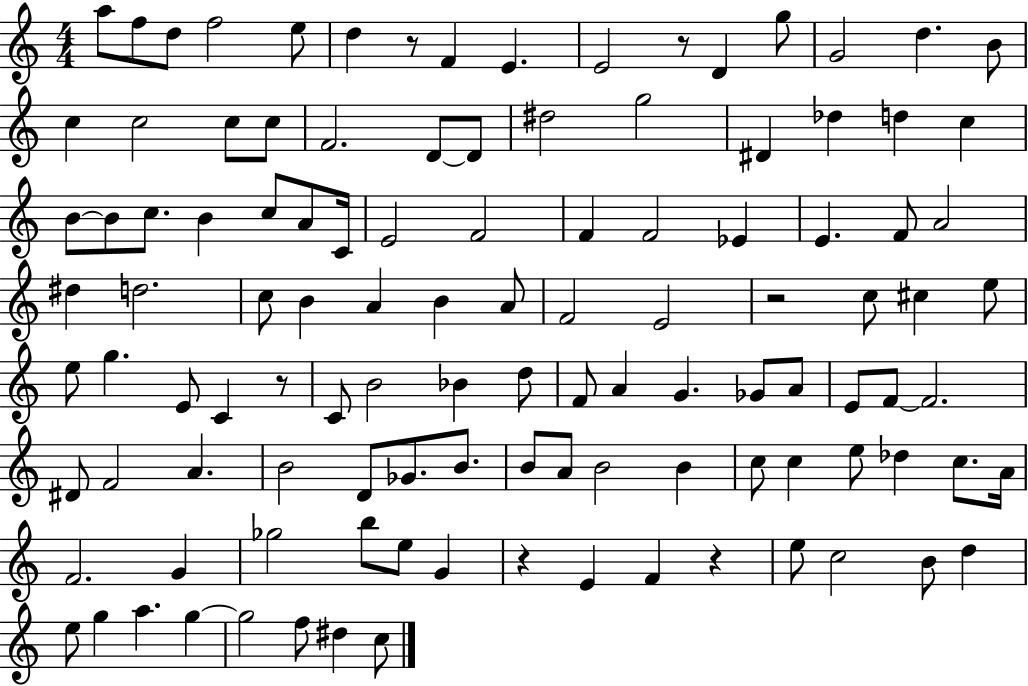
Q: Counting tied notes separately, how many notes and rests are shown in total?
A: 113